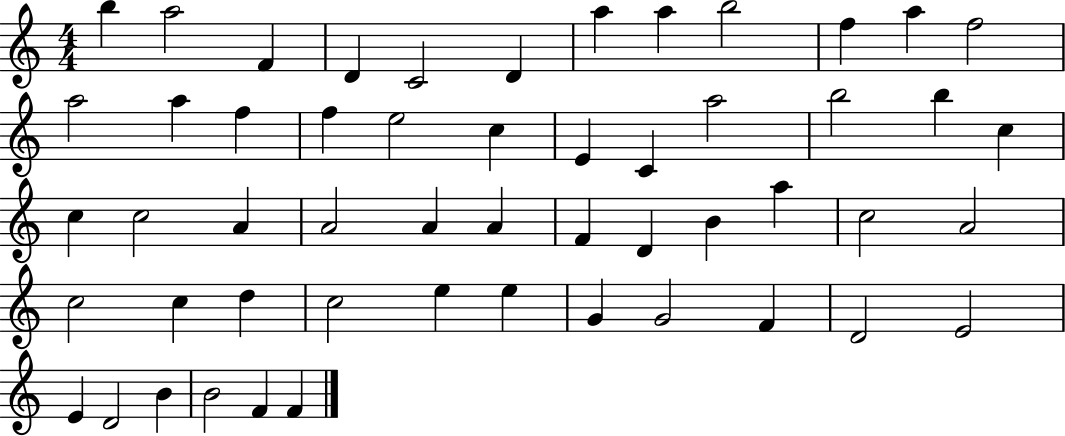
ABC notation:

X:1
T:
M:4/4
L:1/8
K:C
b2 a4 F2 | D2 C4 D2 | a2 a2 b4 | f2 a2 f4 |
a4 a2 f2 | f2 e4 c2 | E2 C2 a4 | b4 b2 c2 |
c2 c4 A2 | A4 A2 A2 | F2 D2 B2 a2 | c4 A4 |
c4 c2 d2 | c4 e2 e2 | G2 G4 F2 | D4 E4 |
E2 D4 B2 | B4 F2 F2 |]